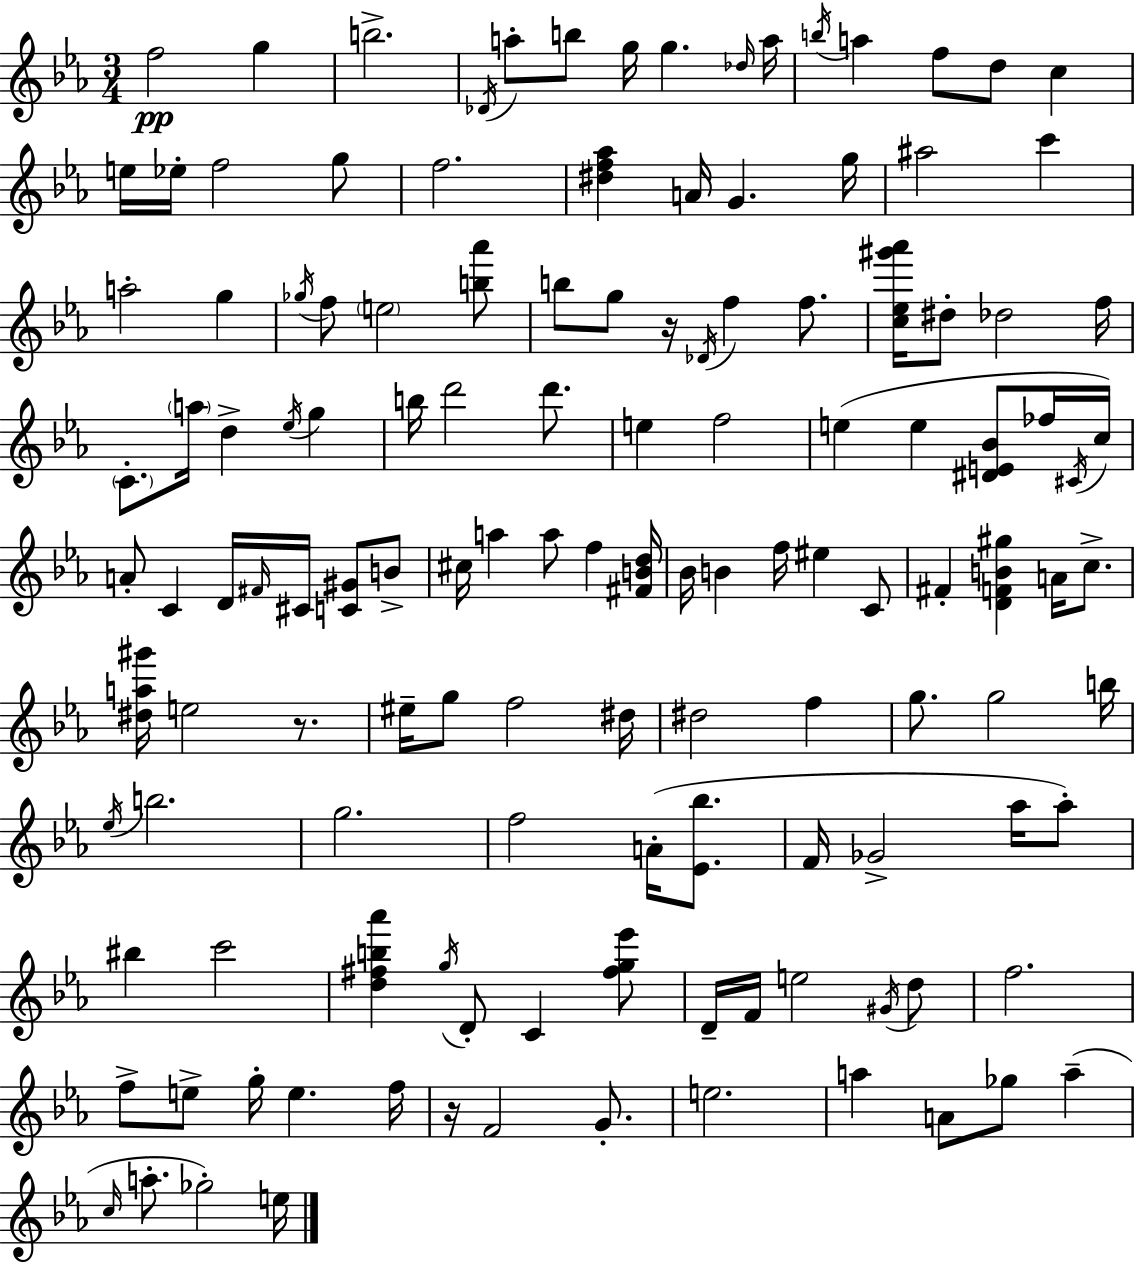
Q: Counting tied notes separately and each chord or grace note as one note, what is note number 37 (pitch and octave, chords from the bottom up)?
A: F5